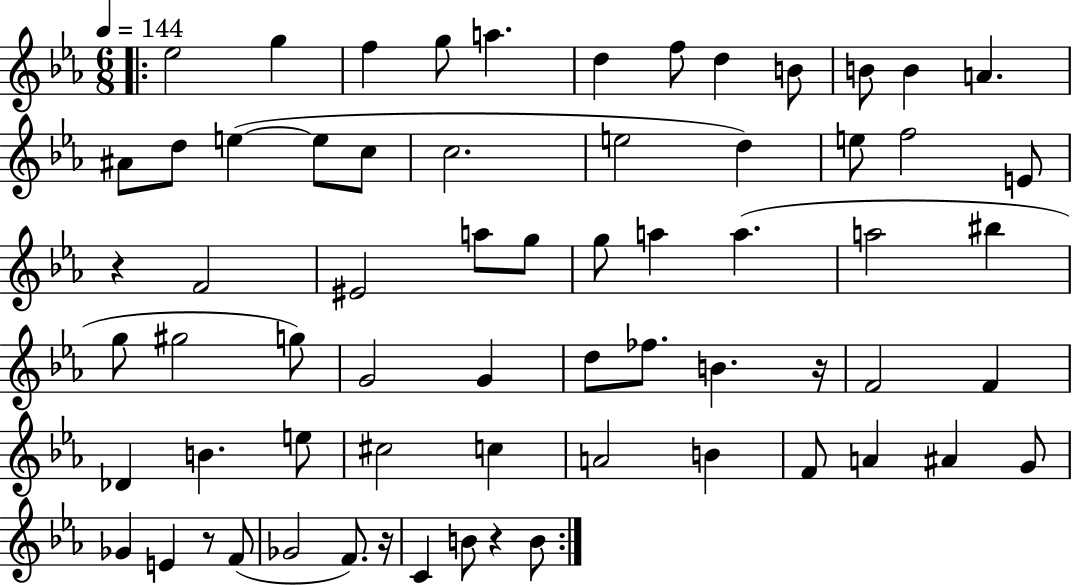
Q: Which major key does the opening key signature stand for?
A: Eb major